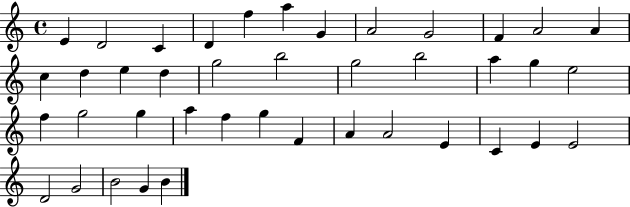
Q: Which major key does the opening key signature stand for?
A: C major